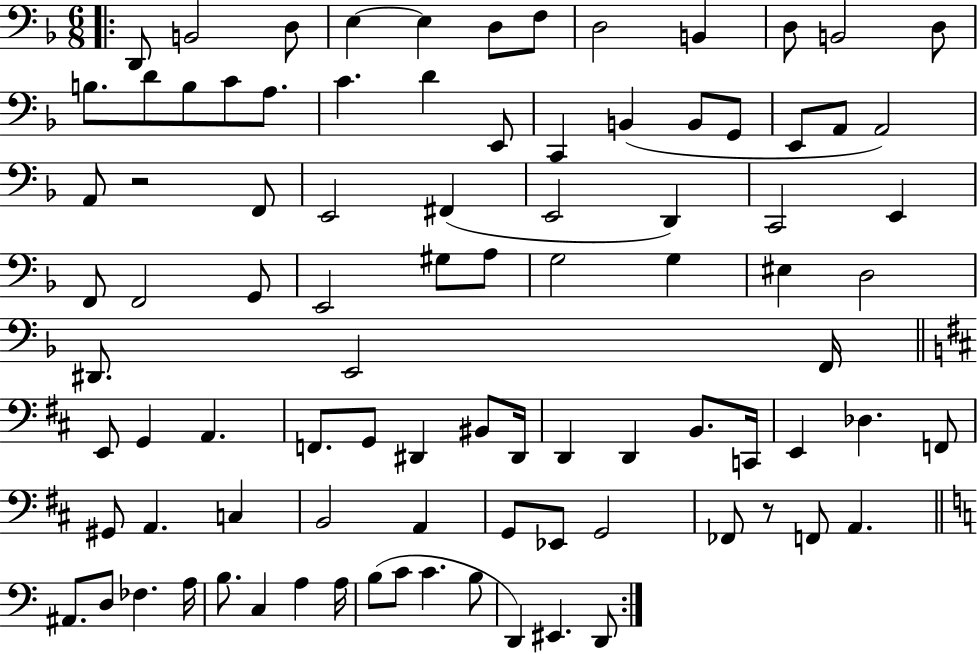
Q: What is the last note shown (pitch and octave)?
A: D2